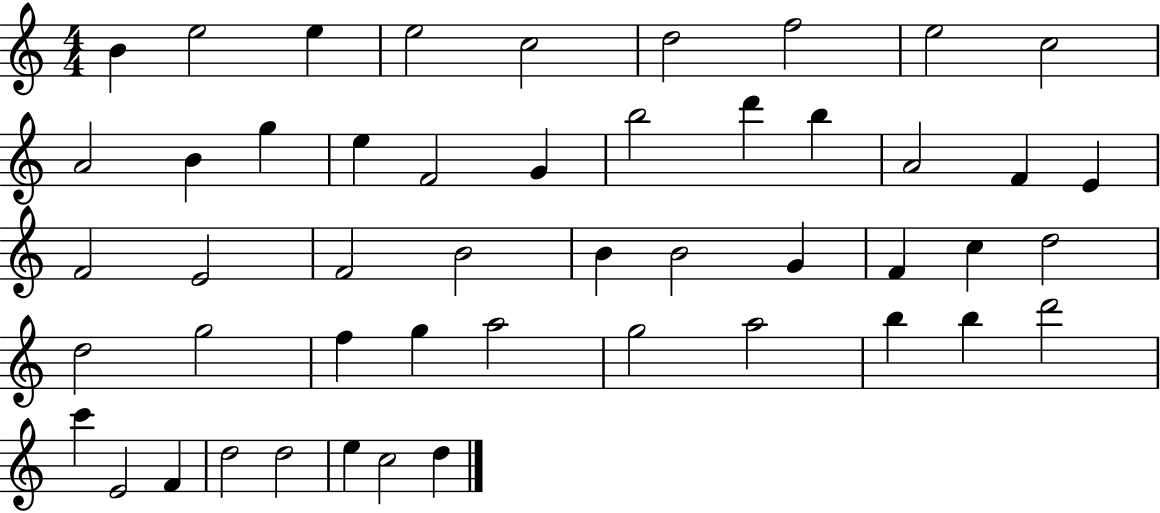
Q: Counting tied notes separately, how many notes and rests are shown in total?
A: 49